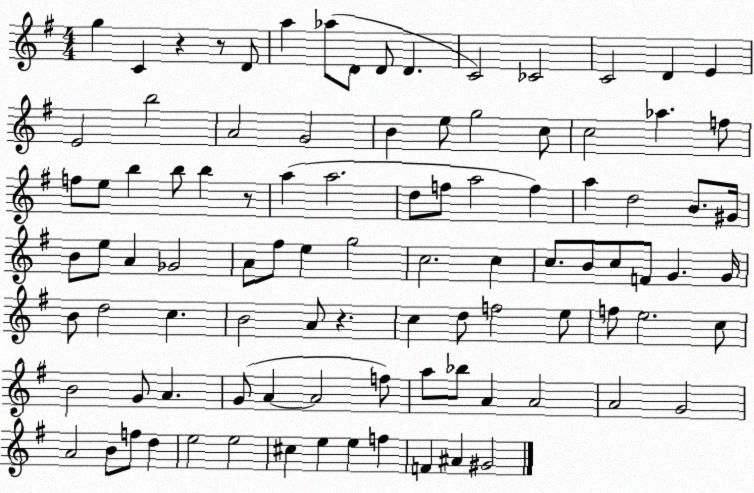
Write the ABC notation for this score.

X:1
T:
M:4/4
L:1/8
K:G
g2 C2 z2 z D | a2 (_a D D D3 | C4) _C4 | C4 D2 E2 |
E4 b4 | A4 G4 | B2 e g4 c | c4 _a3 =f |
=f e b2 b b2 z | (a2 a6 | d =f a4 =f2) | a2 d4 B3/2 ^G/2 |
B e A2 _G4 | A f e2 g4 | c6 c2 | c3/2 B c =F G3 G/2 |
B d4 c3 | B4 A z3 | c2 d =f4 e | =f e6 c |
B4 G A3 | (G A2- A4 =f) | a _b A2 A4 | A4 G4 |
A4 B =f d2 | e4 e4 | ^c2 e2 e2 =f2 | =F2 ^A2 ^G4 |]